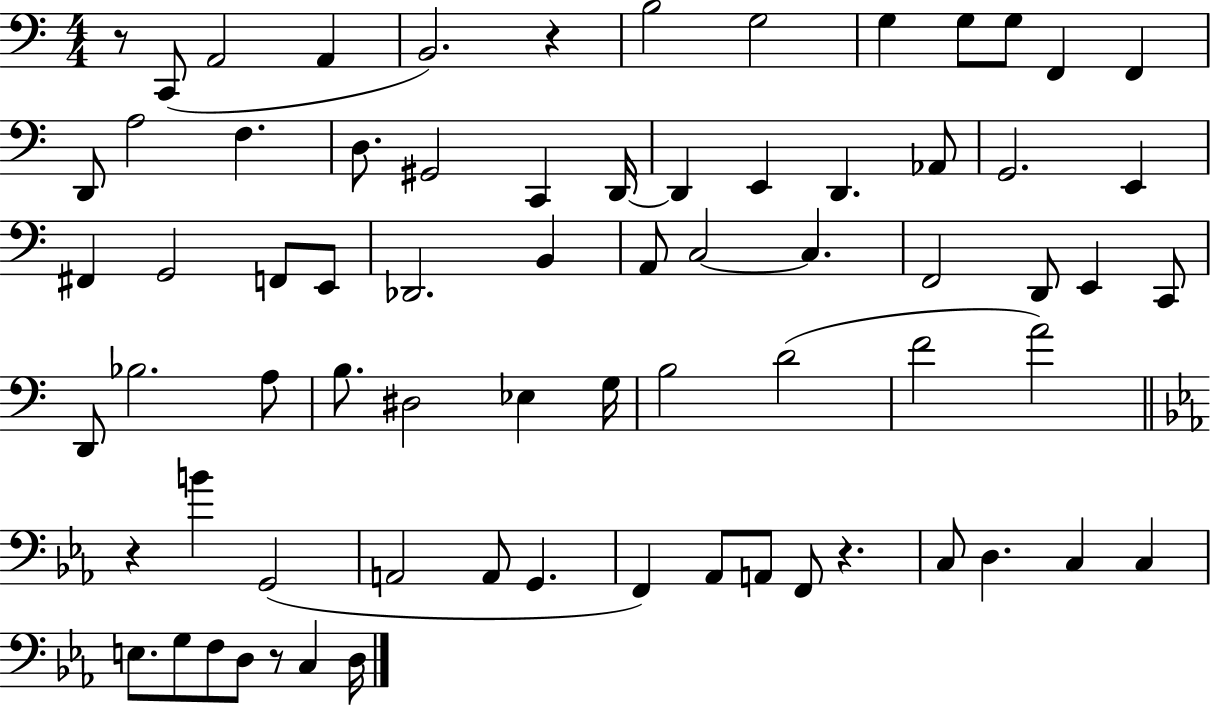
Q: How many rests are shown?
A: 5